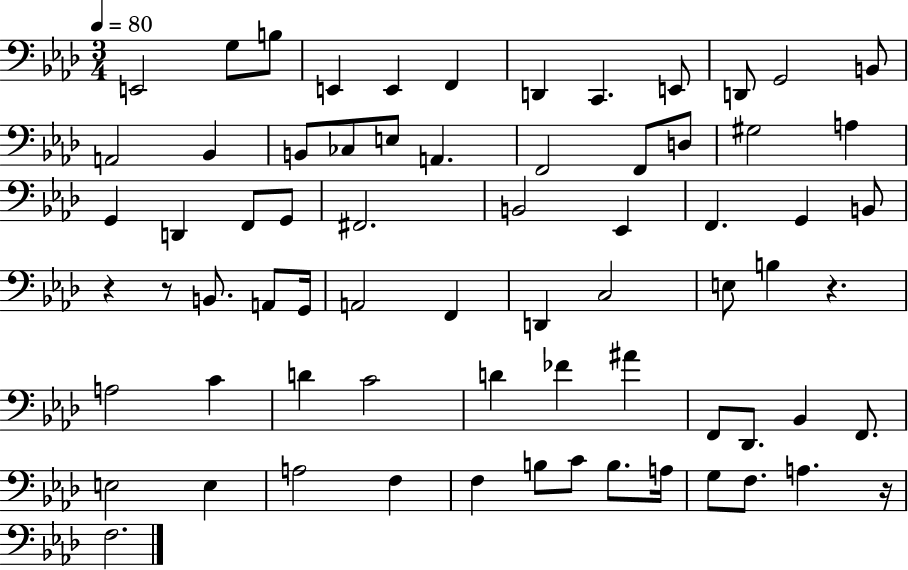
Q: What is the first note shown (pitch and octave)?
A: E2